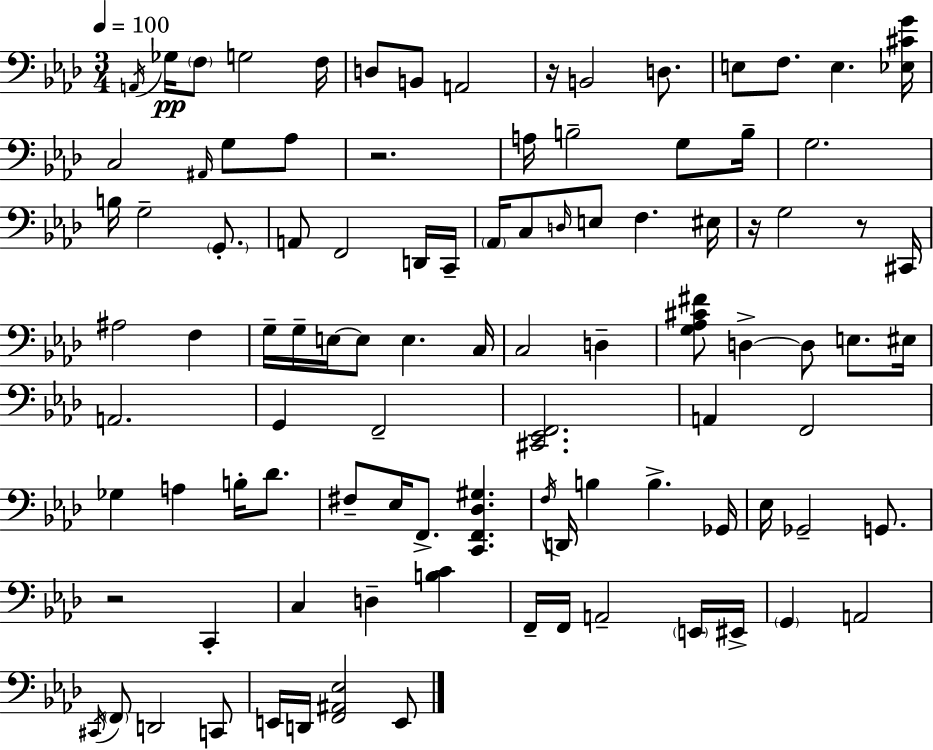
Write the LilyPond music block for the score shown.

{
  \clef bass
  \numericTimeSignature
  \time 3/4
  \key f \minor
  \tempo 4 = 100
  \acciaccatura { a,16 }\pp ges16 \parenthesize f8 g2 f16 | d8 b,8 a,2 | r16 b,2 d8. | e8 f8. e4. <ees cis' g'>16 | \break c2 \grace { ais,16 } g8 aes8 | r2. | a16 b2-- g8 b16-- | g2. | \break b16 g2-- \parenthesize g,8.-. | a,8 f,2 d,16 c,16-- | \parenthesize aes,16 c8 \grace { d16 } e8 f4. eis16 | r16 g2 r8 cis,16 | \break ais2 f4 | g16-- g16-- e16~ e8 e4. c16 | c2 d4-- | <g aes cis' fis'>8 d4->~ d8 e8. eis16 | \break a,2. | g,4 f,2-- | <cis, ees, f,>2. | a,4 f,2 | \break ges4 a4 b16-. des'8. | fis8-- ees16 f,8.-> <c, f, des gis>4. | \acciaccatura { f16 } d,16 b4 b4.-> ges,16 | ees16 ges,2-- g,8. | \break r2 c,4-. | c4 d4-- <b c'>4 | f,16-- f,16 a,2-- \parenthesize e,16 eis,16-> | \parenthesize g,4 a,2 | \break \acciaccatura { cis,16 } \parenthesize f,8 d,2 c,8 | e,16 d,16 <f, ais, ees>2 e,8 | \bar "|."
}